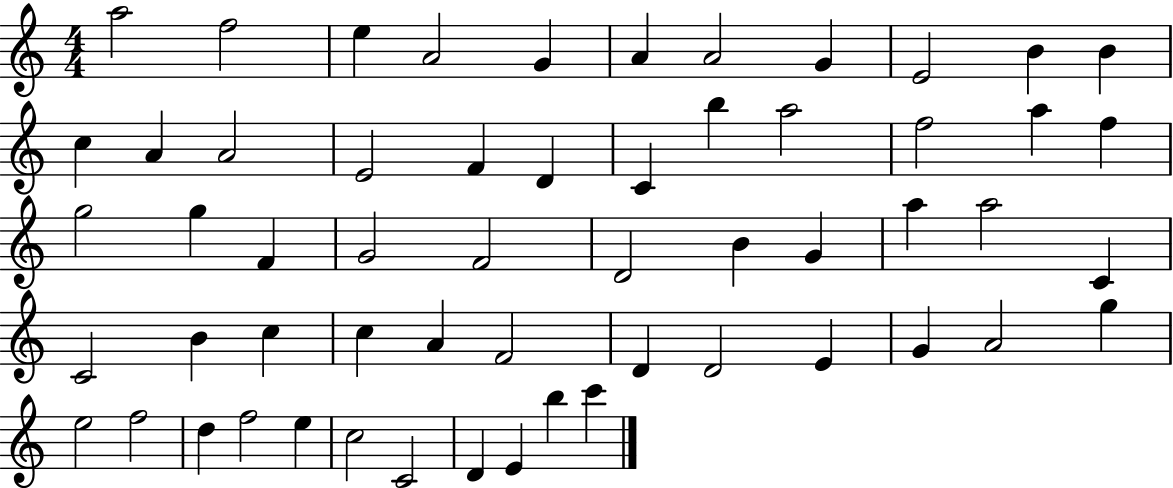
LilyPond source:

{
  \clef treble
  \numericTimeSignature
  \time 4/4
  \key c \major
  a''2 f''2 | e''4 a'2 g'4 | a'4 a'2 g'4 | e'2 b'4 b'4 | \break c''4 a'4 a'2 | e'2 f'4 d'4 | c'4 b''4 a''2 | f''2 a''4 f''4 | \break g''2 g''4 f'4 | g'2 f'2 | d'2 b'4 g'4 | a''4 a''2 c'4 | \break c'2 b'4 c''4 | c''4 a'4 f'2 | d'4 d'2 e'4 | g'4 a'2 g''4 | \break e''2 f''2 | d''4 f''2 e''4 | c''2 c'2 | d'4 e'4 b''4 c'''4 | \break \bar "|."
}